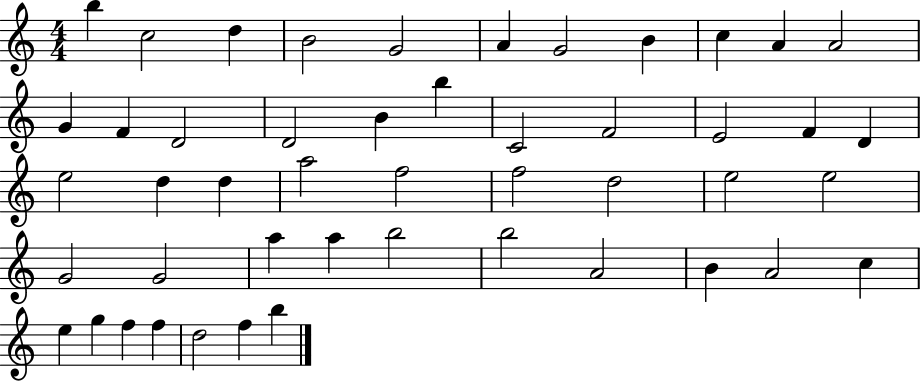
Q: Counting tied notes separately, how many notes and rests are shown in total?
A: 48